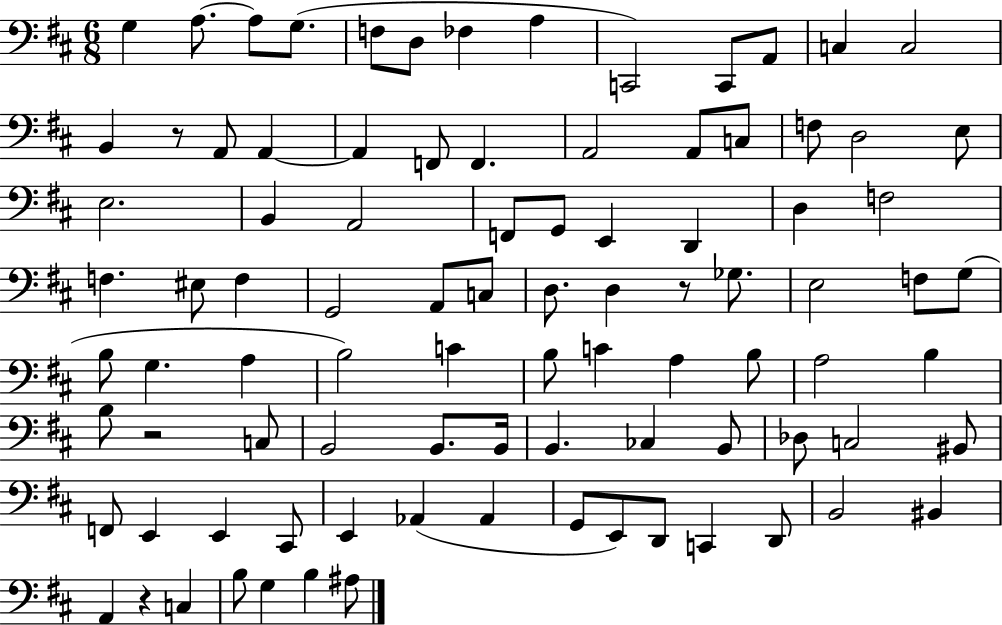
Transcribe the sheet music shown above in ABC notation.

X:1
T:
M:6/8
L:1/8
K:D clef=bass
G,2 A,3/2- A, (G,3/2 | =F, D, _F,2 A,2 | =C,,4) =C,, A,, | =C,2 =C,4 |
B,,2 z A,, A,,2- | A,,2 =F,, =F,,3 | A,,4 A,, =C, | =F, D,4 E, |
E,6 | B,,2 A,,4 | =F,, G,, E,,2 D,,2 | D,2 =F,4 |
=F,3 ^E, =F,2 | G,,4 A,, =C, | D,3/2 D,2 z _G,3/2 | E,4 =F, (G, |
B, G,3 A,2 | B,4) =C2 | B, =C2 A,2 B, | A,4 B,2 |
B, z4 =C, | B,,4 B,,3/2 B,,/2 | B,,3 _C,2 B,, | _D, =C,4 ^B,, |
=F,, E,,2 E,,2 C,, | E,,2 (_A,,2 _A,,2 | G,, E,,) D,, =C,,2 D,, | B,,4 ^B,,2 |
A,,2 z2 =C,2 | B, G,2 B,2 ^A, |]